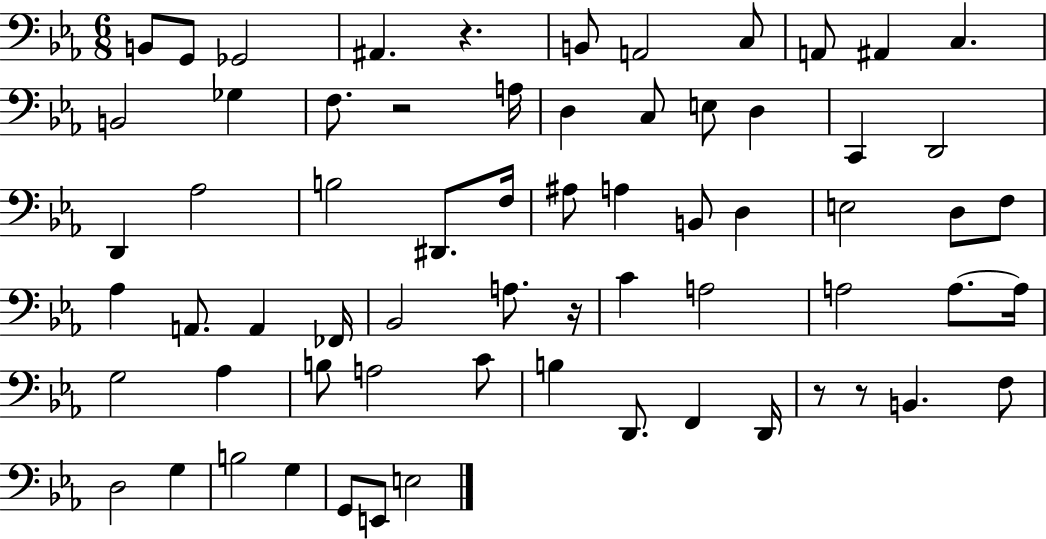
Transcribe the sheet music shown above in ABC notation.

X:1
T:
M:6/8
L:1/8
K:Eb clef=bass
=B,, G,, _G,,4 | ^A,,3 z3 | =B,, =A,,4 C, | =A,, ^A,,2 C,3 |
=B,,4 _G,2 | F,3/2 z4 =A,/2 | D,2 C, =E, D,2 | C,,2 D,,4 |
D,,2 A,4 | =B,4 ^D,,3/2 F,/2 | ^A, =A,2 =B,, D,2 | =E,4 D, F, |
A,2 =A,,3/2 =A,,2 _F,,/2 | B,,4 =A,3/2 z/2 | C2 =A,4 | =A,4 =A,3/2- =A,/2 |
G,4 A,2 | =B, =A,4 C | =B,2 D,,3/2 F,,2 D,,/2 | z z =B,,3 F, |
D,4 G,2 | =B,4 G,2 | G,, =E,, =E,4 |]